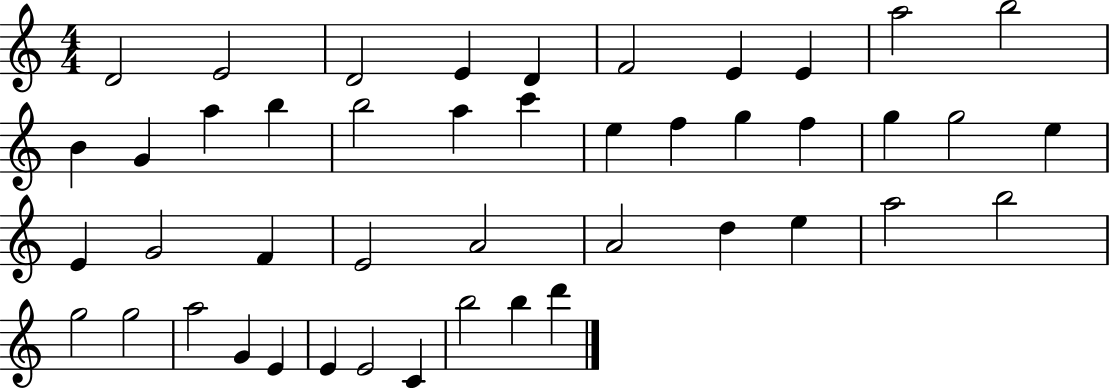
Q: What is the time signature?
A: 4/4